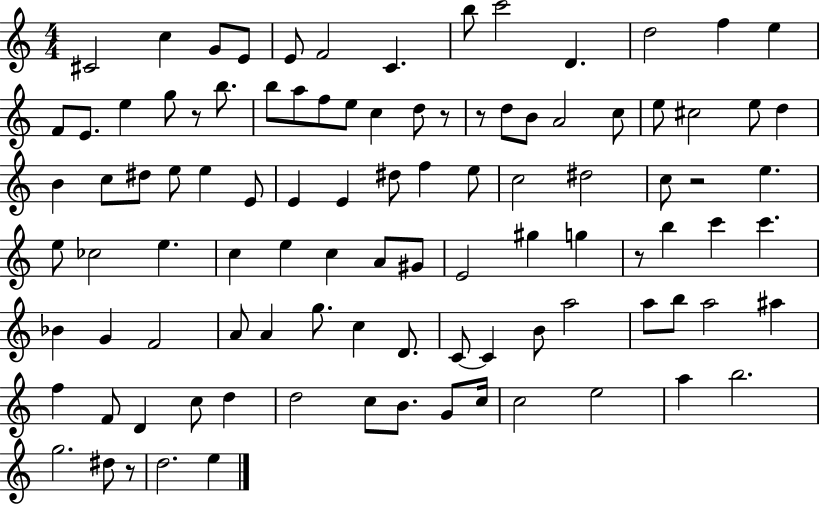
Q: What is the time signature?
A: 4/4